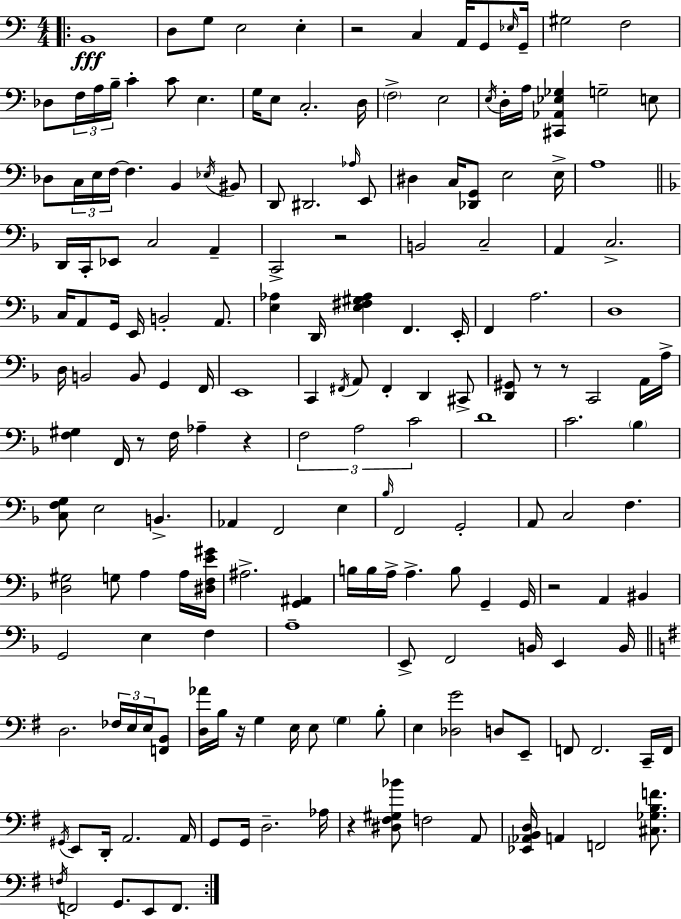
X:1
T:
M:4/4
L:1/8
K:C clef=bass
|: !fff!B,,8 | D, G, E,4 .E,2 | z4 C,2 A,,/2 G,, {_E,/2} !tenuto!G,,/2 | ^G,4 F,4 |
_D, (3F,/2 A,/2 !tenuto!B,/2 .C2 C E,3 | G,/2 E, .C,6 D,/2 | !accent!F,4 E,4 | {/E,/2} .D,/2 A,/2 [^C,,_A,,_E,_G,]2 !tenuto!=G,4 =E, |
_D, (3C,/2 E,/2 F,/2- F,3 B,,2 {/_E,/2} ^B,, | D,, ^D,,6 {_A,/2} E,, | ^D,2 C,/2 [_D,,G,,] E,4 !accent!E,/2 | A,8 ||
K:F clef=bass
D,,/2 .C,,/2 _E,, C,4 !tenuto!A,,2 | !accent!C,,4 z4 | =B,,4 !tenuto!C,4 | A,,2 !accent!C,6 |
C,/2 A,, G,,/2 E,,/2 .=B,,4 A,,3/2 | [E,_A,]2 D,,/2 [E,^F,^G,_A,]2 =F,,3 .E,,/2 | F,,2 A,6 | D,8 |
D,/2 =B,,4 =B,, G,,2 F,,/2 | E,,8 | C,,2 {/^F,,/2} A,, .^F,,2 D,,2 !accent!^C,, | [D,,^G,,] z z C,,4 A,,/2 !accent!A,/2 |
[F,^G,]2 F,,/2 z F,/2 !tenuto!_A,2 z2 | (3F,4 A,4 C4 | D8 | C6 B,2 |
[C,F,G,] E,4 !accent!=B,,3 | _A,,2 F,,4 E,2 | {B,/2} F,,4 .G,,4 | A,, C,4 F,3 |
[D,^G,]4 =G, A,2 A,/2 [^D,F,E^G]/2 | !accent!^A,6 [G,,^A,,]2 | =B,/2 =B,/2 !accent!A,/2 !accent!A,3 =B, !tenuto!G,,2 G,,/2 | z4 A,,2 ^B,,2 |
G,,4 E,2 F,2 | !tenuto!A,8 | !accent!E,, F,,4 =B,,/2 E,,2 =B,,/2 ||
K:G clef=bass
D,6 (3_F,/2 E,/2 E,/2 [=F,,B,,] | [D,_A]/2 B,/2 z/2 G,2 E,/2 E, G,2 .B, | E,2 [_D,G]4 =D, !tenuto!E,, | =F,, =F,,6 !tenuto!C,,/2 =F,,/2 |
{/^G,,/2} E,, .D,,/2 A,,6 A,,/2 | G,, G,,/2 !tenuto!D,6 _A,/2 | z2 [^D,F,^G,_B] =F,4 A,, | [_E,,_A,,B,,D,]/2 =A,,2 =F,,4 [^C,_G,B,=F]3/2 |
{/=F,/2} =F,,4 G,,3/2 E,, =F,,3/2 :|